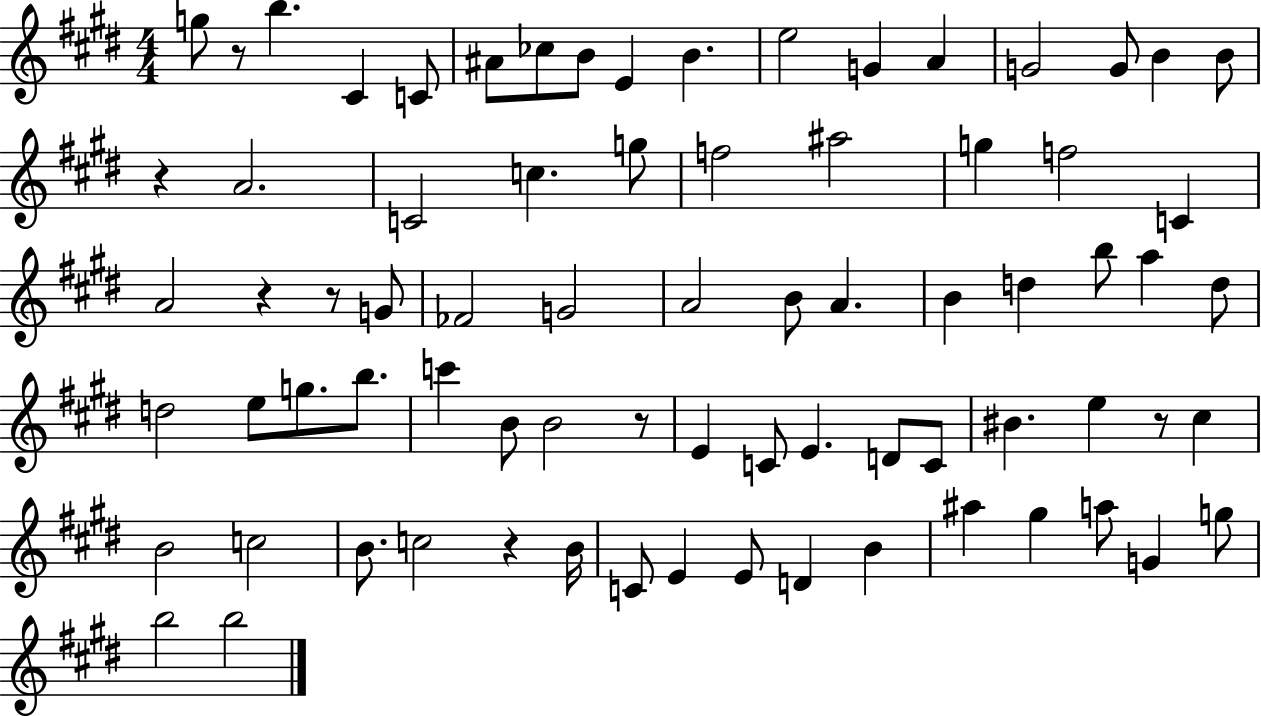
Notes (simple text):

G5/e R/e B5/q. C#4/q C4/e A#4/e Cb5/e B4/e E4/q B4/q. E5/h G4/q A4/q G4/h G4/e B4/q B4/e R/q A4/h. C4/h C5/q. G5/e F5/h A#5/h G5/q F5/h C4/q A4/h R/q R/e G4/e Fb4/h G4/h A4/h B4/e A4/q. B4/q D5/q B5/e A5/q D5/e D5/h E5/e G5/e. B5/e. C6/q B4/e B4/h R/e E4/q C4/e E4/q. D4/e C4/e B#4/q. E5/q R/e C#5/q B4/h C5/h B4/e. C5/h R/q B4/s C4/e E4/q E4/e D4/q B4/q A#5/q G#5/q A5/e G4/q G5/e B5/h B5/h